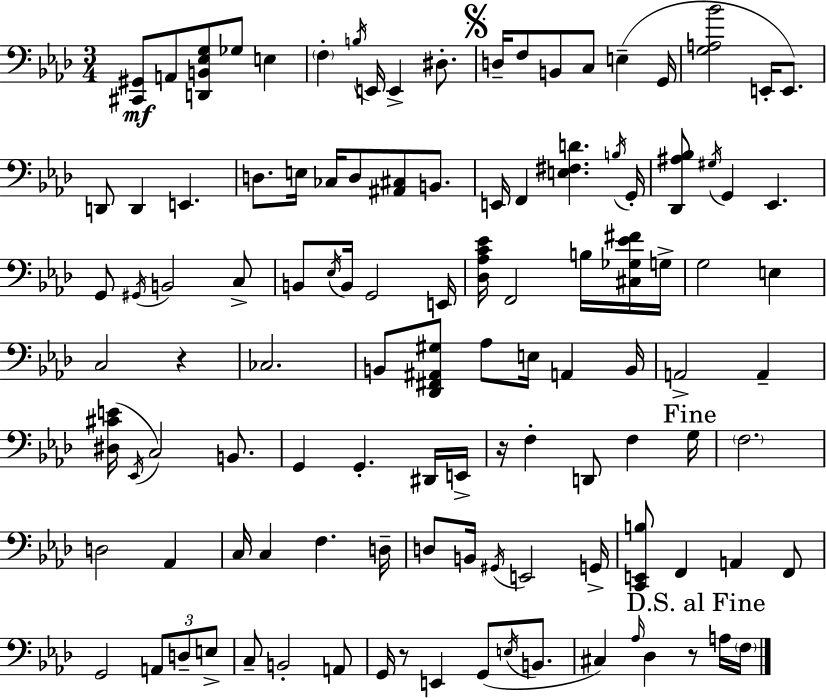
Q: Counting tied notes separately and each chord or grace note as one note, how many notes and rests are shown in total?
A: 112